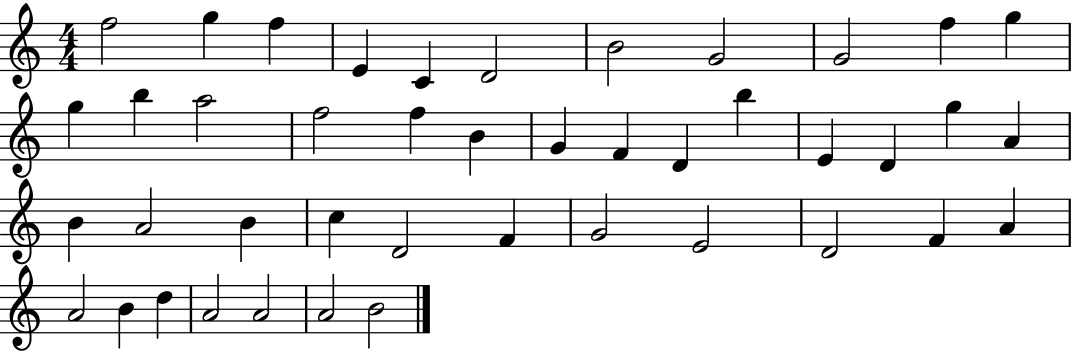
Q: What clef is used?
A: treble